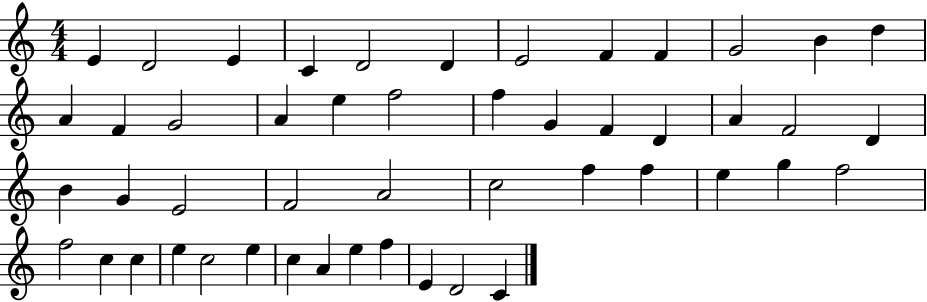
{
  \clef treble
  \numericTimeSignature
  \time 4/4
  \key c \major
  e'4 d'2 e'4 | c'4 d'2 d'4 | e'2 f'4 f'4 | g'2 b'4 d''4 | \break a'4 f'4 g'2 | a'4 e''4 f''2 | f''4 g'4 f'4 d'4 | a'4 f'2 d'4 | \break b'4 g'4 e'2 | f'2 a'2 | c''2 f''4 f''4 | e''4 g''4 f''2 | \break f''2 c''4 c''4 | e''4 c''2 e''4 | c''4 a'4 e''4 f''4 | e'4 d'2 c'4 | \break \bar "|."
}